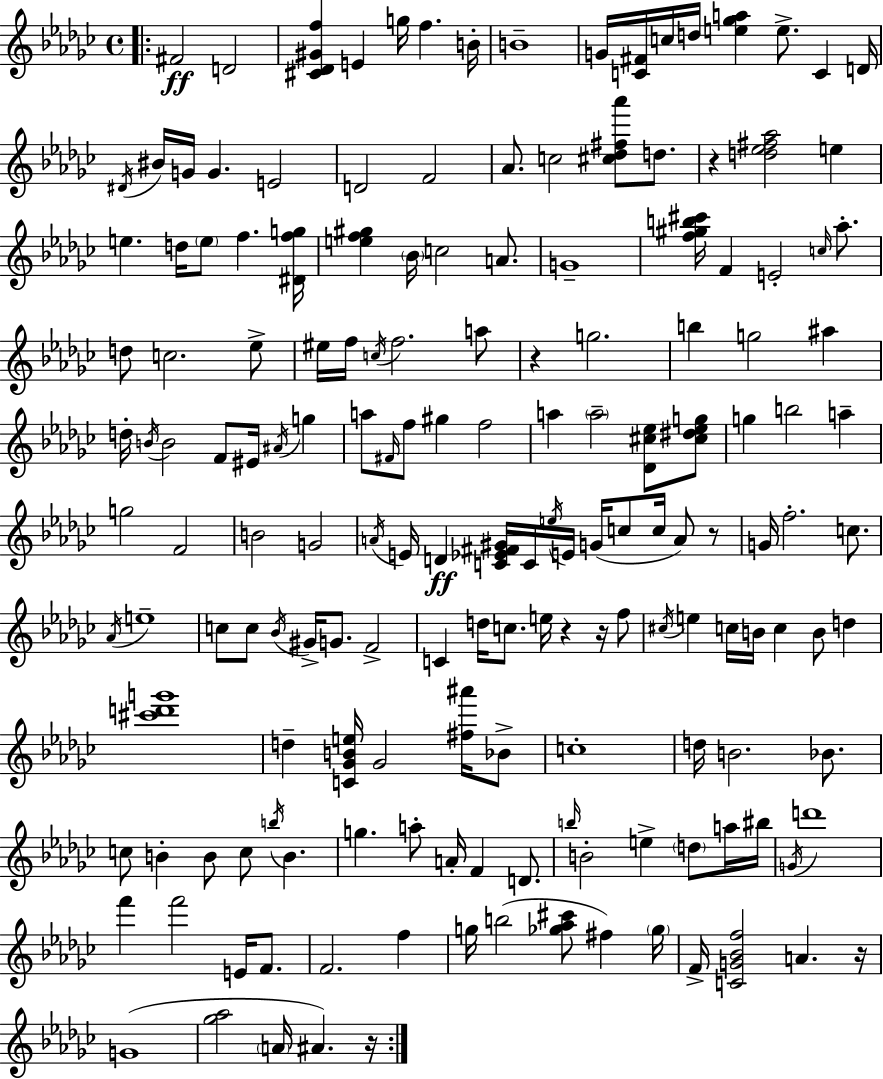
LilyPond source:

{
  \clef treble
  \time 4/4
  \defaultTimeSignature
  \key ees \minor
  \repeat volta 2 { \bar ".|:" fis'2\ff d'2 | <cis' des' gis' f''>4 e'4 g''16 f''4. b'16-. | b'1-- | g'16 <c' fis'>16 c''16 d''16 <e'' ges'' a''>4 e''8.-> c'4 d'16 | \break \acciaccatura { dis'16 } bis'16 g'16 g'4. e'2 | d'2 f'2 | aes'8. c''2 <cis'' des'' fis'' aes'''>8 d''8. | r4 <d'' ees'' fis'' aes''>2 e''4 | \break e''4. d''16 \parenthesize e''8 f''4. <dis' f'' g''>16 | <e'' f'' gis''>4 \parenthesize bes'16 c''2 a'8. | g'1-- | <f'' gis'' b'' cis'''>16 f'4 e'2-. \grace { c''16 } aes''8.-. | \break d''8 c''2. ees''8-> | eis''16 f''16 \acciaccatura { c''16 } f''2. a''8 | r4 g''2. | b''4 g''2 ais''4 | \break d''16-. \acciaccatura { b'16 } b'2 f'8 eis'16 \acciaccatura { ais'16 } g''4 | a''8 \grace { fis'16 } f''8 gis''4 f''2 | a''4 \parenthesize a''2-- <des' cis'' ees''>8 <cis'' dis'' ees'' g''>8 | g''4 b''2 a''4-- | \break g''2 f'2 | b'2 g'2 | \acciaccatura { a'16 } e'16 d'4\ff <c' ees' fis' gis'>16 c'16 \acciaccatura { e''16 } e'16 g'16( c''8 c''16 a'8) r8 | g'16 f''2.-. c''8. | \break \acciaccatura { aes'16 } e''1-- | c''8 c''8 \acciaccatura { bes'16 } gis'16-> g'8. f'2-> | c'4 d''16 c''8. e''16 r4 r16 f''8 | \acciaccatura { cis''16 } e''4 c''16 b'16 c''4 b'8 d''4 | \break <cis''' d''' g'''>1 | d''4-- <c' ges' b' e''>16 ges'2 <fis'' ais'''>16 bes'8-> | c''1-. | d''16 b'2. bes'8. | \break c''8 b'4-. b'8 c''8 \acciaccatura { b''16 } b'4. | g''4. a''8-. a'16-. f'4 d'8. | \grace { b''16 } b'2-. e''4-> \parenthesize d''8 a''16 bis''16 | \acciaccatura { g'16 } d'''1 | \break f'''4 f'''2 e'16 f'8. | f'2. f''4 | g''16 b''2( <ges'' aes'' cis'''>8 fis''4) \parenthesize ges''16 | f'16-> <c' g' bes' f''>2 a'4. r16 | \break g'1( | <ges'' aes''>2 \parenthesize a'16 ais'4.) r16 | }
}